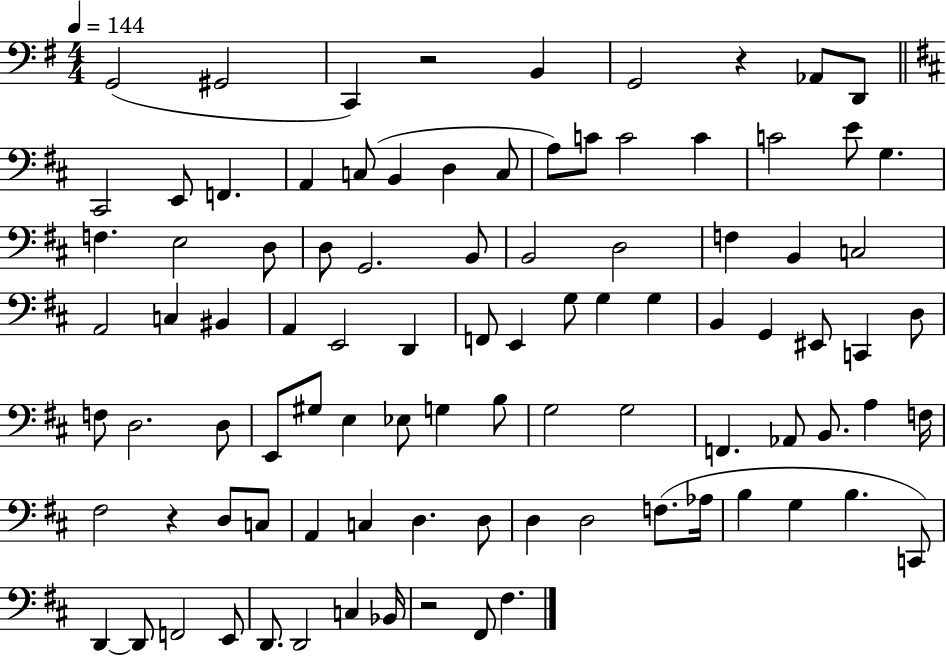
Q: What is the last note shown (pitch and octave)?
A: F#3